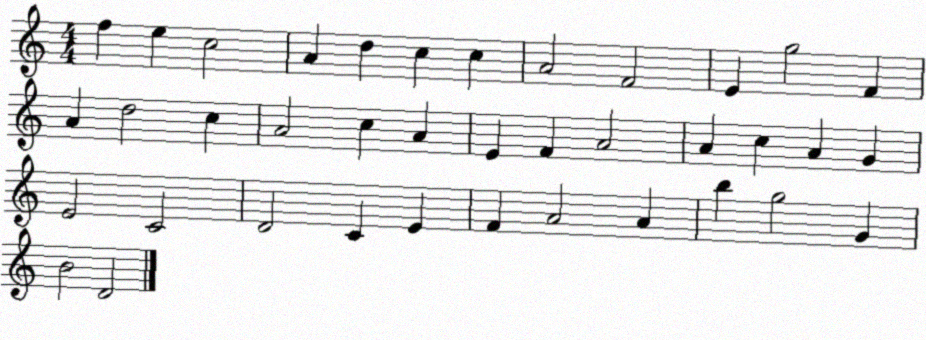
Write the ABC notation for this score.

X:1
T:
M:4/4
L:1/8
K:C
f2 e2 c4 | A2 d2 c2 c2 | A4 F4 | E2 g4 F2 |
A2 d4 c2 | A4 c2 A2 | E2 F2 A4 | A2 c2 A2 G2 |
E4 C4 | D4 C2 E2 | F2 A4 A2 | b2 g4 G2 |
B4 D4 |]